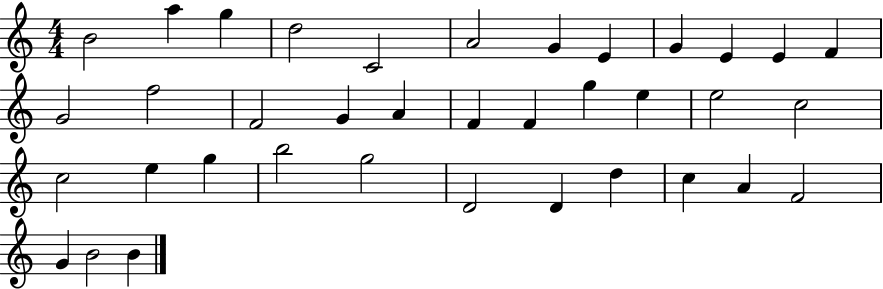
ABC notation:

X:1
T:
M:4/4
L:1/8
K:C
B4 a2 g2 | d4 C4 | A4 G2 E2 | G2 E2 E2 F2 |
G4 f4 | F4 G2 A2 | F2 F2 g2 e2 | e4 c4 |
c4 e2 g2 | b4 g4 | D4 D2 d2 | c2 A2 F4 |
G2 B4 B2 |]